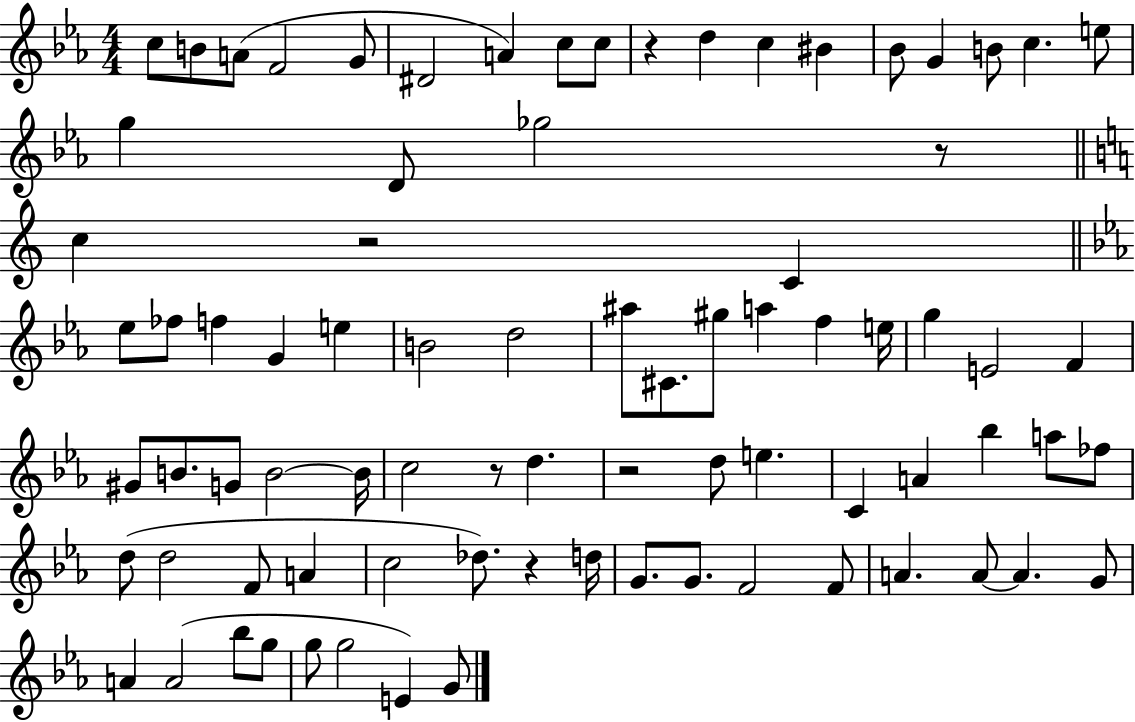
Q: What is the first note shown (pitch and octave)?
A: C5